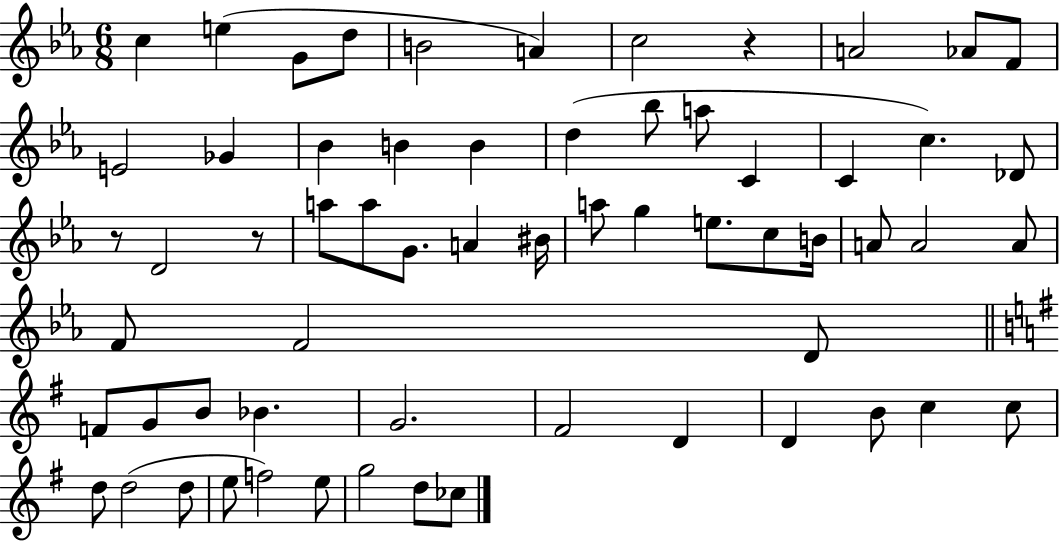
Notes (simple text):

C5/q E5/q G4/e D5/e B4/h A4/q C5/h R/q A4/h Ab4/e F4/e E4/h Gb4/q Bb4/q B4/q B4/q D5/q Bb5/e A5/e C4/q C4/q C5/q. Db4/e R/e D4/h R/e A5/e A5/e G4/e. A4/q B#4/s A5/e G5/q E5/e. C5/e B4/s A4/e A4/h A4/e F4/e F4/h D4/e F4/e G4/e B4/e Bb4/q. G4/h. F#4/h D4/q D4/q B4/e C5/q C5/e D5/e D5/h D5/e E5/e F5/h E5/e G5/h D5/e Cb5/e